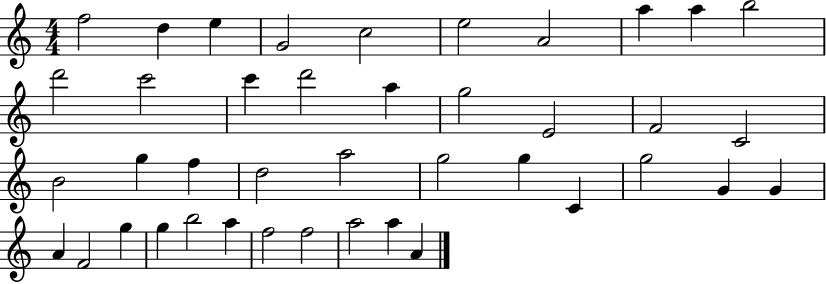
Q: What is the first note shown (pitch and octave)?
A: F5